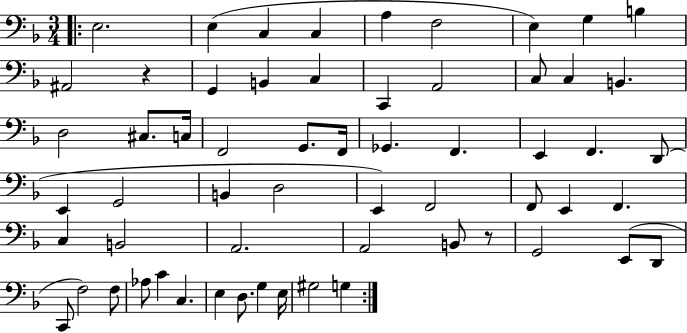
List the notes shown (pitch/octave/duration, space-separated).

E3/h. E3/q C3/q C3/q A3/q F3/h E3/q G3/q B3/q A#2/h R/q G2/q B2/q C3/q C2/q A2/h C3/e C3/q B2/q. D3/h C#3/e. C3/s F2/h G2/e. F2/s Gb2/q. F2/q. E2/q F2/q. D2/e E2/q G2/h B2/q D3/h E2/q F2/h F2/e E2/q F2/q. C3/q B2/h A2/h. A2/h B2/e R/e G2/h E2/e D2/e C2/e F3/h F3/e Ab3/e C4/q C3/q. E3/q D3/e. G3/q E3/s G#3/h G3/q